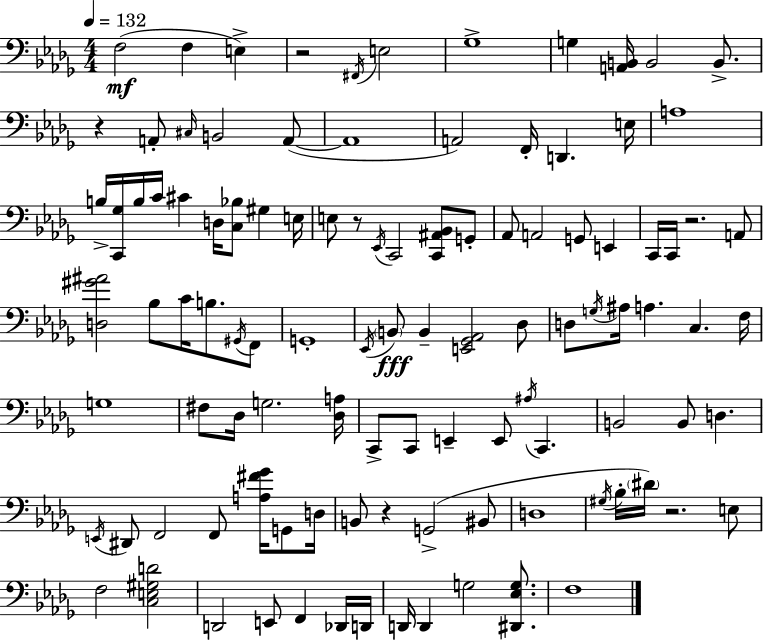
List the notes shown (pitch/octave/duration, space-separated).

F3/h F3/q E3/q R/h {F#2/s} E3/h Gb3/w G3/q [A2,B2]/s B2/h B2/e. R/q A2/e {C#3/s} B2/h A2/e A2/w A2/h F2/s D2/q. E3/s A3/w B3/s [C2,Gb3]/s B3/s C4/s C#4/q D3/s [C3,Bb3]/e G#3/q E3/s E3/e R/e {Eb2/s} C2/h [C2,A#2,Bb2]/e G2/e Ab2/e A2/h G2/e E2/q C2/s C2/s R/h. A2/e [D3,G#4,A#4]/h Bb3/e C4/s B3/e. {G#2/s} F2/e G2/w {Eb2/s} B2/e B2/q [E2,Gb2,Ab2]/h Db3/e D3/e {G3/s} A#3/s A3/q. C3/q. F3/s G3/w F#3/e Db3/s G3/h. [Db3,A3]/s C2/e C2/e E2/q E2/e {A#3/s} C2/q. B2/h B2/e D3/q. {E2/s} D#2/e F2/h F2/e [A3,F#4,Gb4]/s G2/e D3/s B2/e R/q G2/h B#2/e D3/w {G#3/s} Bb3/s D#4/s R/h. E3/e F3/h [C3,E3,G#3,D4]/h D2/h E2/e F2/q Db2/s D2/s D2/s D2/q G3/h [D#2,Eb3,G3]/e. F3/w